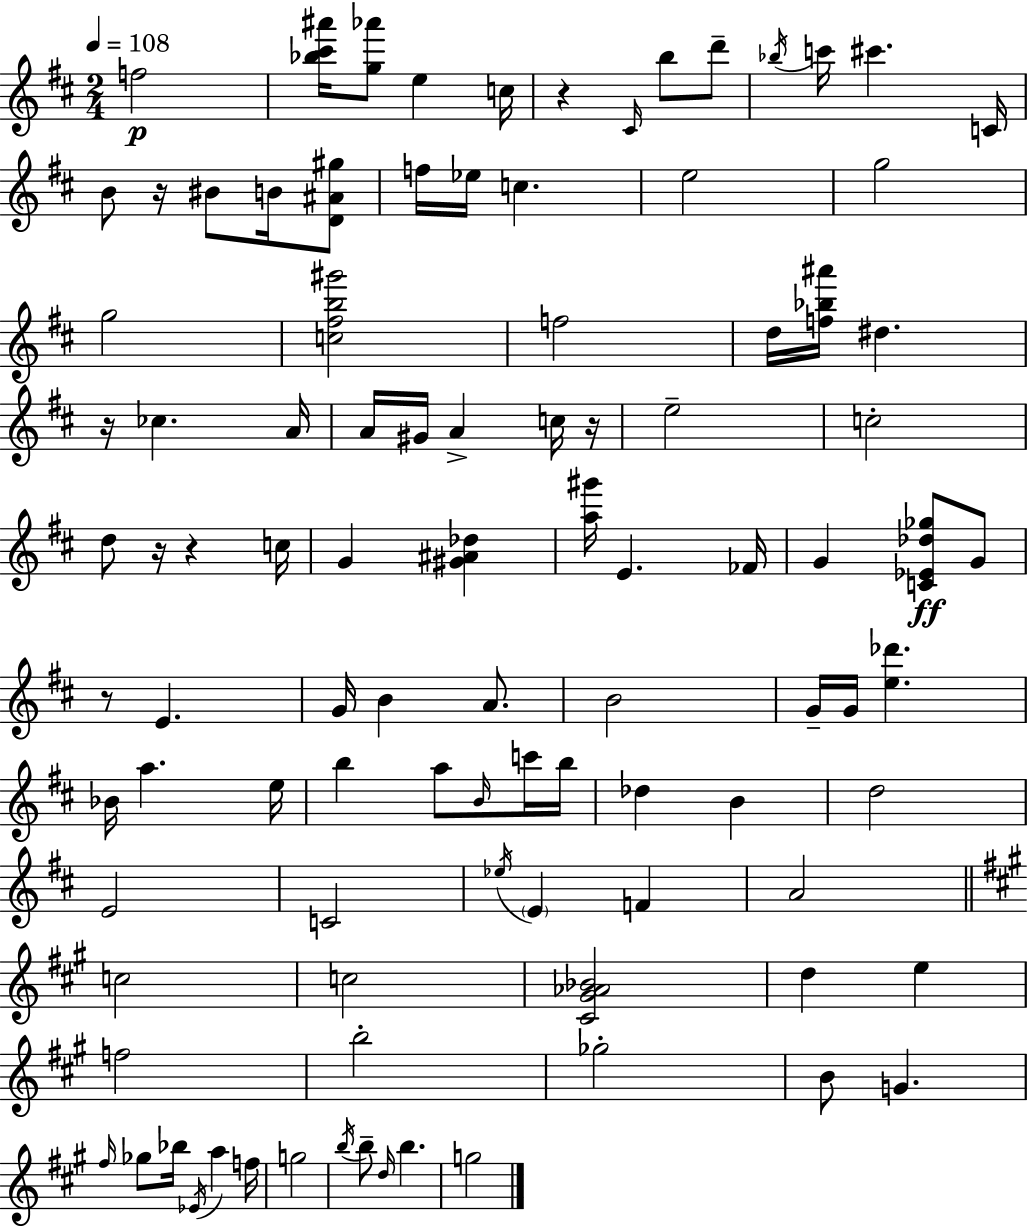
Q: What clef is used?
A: treble